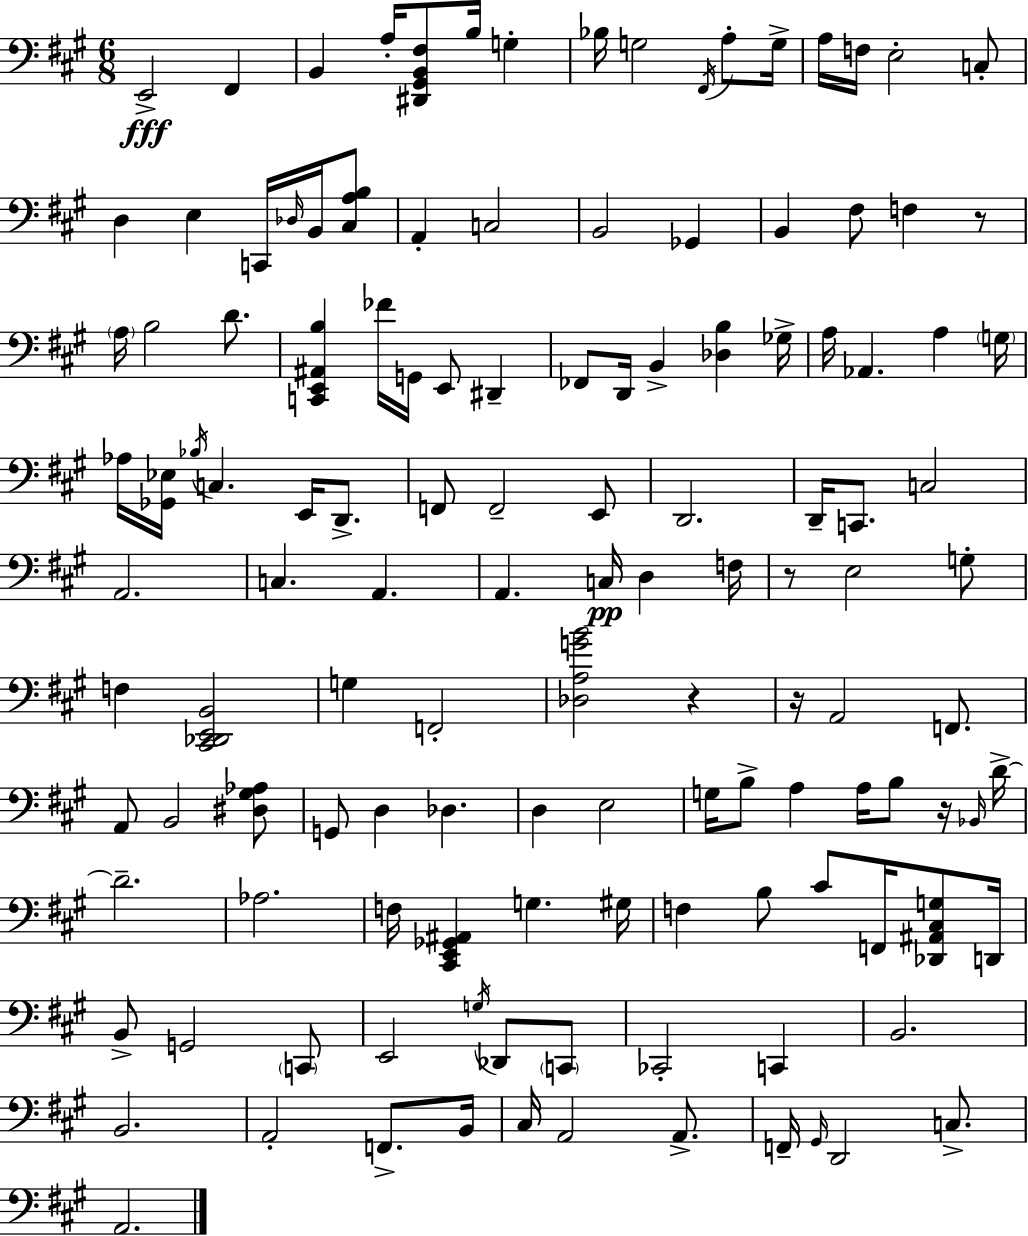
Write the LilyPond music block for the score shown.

{
  \clef bass
  \numericTimeSignature
  \time 6/8
  \key a \major
  e,2->\fff fis,4 | b,4 a16-. <dis, gis, b, fis>8 b16 g4-. | bes16 g2 \acciaccatura { fis,16 } a8-. g16-> | a16 f16 e2-. c8-. | \break d4 e4 c,16 \grace { des16 } b,16 <cis a b>8 | a,4-. c2 | b,2 ges,4 | b,4 fis8 f4 r8 | \break \parenthesize a16 b2 d'8. | <c, e, ais, b>4 fes'16 g,16 e,8 dis,4-- | fes,8 d,16 b,4-> <des b>4 ges16-> | a16 aes,4. a4 \parenthesize g16 | \break aes16 <ges, ees>16 \acciaccatura { bes16 } c4. e,16 d,8.-> | f,8 f,2-- e,8 | d,2. | d,16-- c,8. c2 | \break a,2. | c4. a,4. | a,4. c16\pp d4 f16 | r8 e2 g8-. | \break f4 <cis, des, e, b,>2 | g4 f,2-. | <des a g' b'>2 r4 | r16 a,2 f,8. | \break a,8 b,2 <dis gis aes>8 | g,8 d4 des4. | d4 e2 | g16 b8-> a4 a16 b8 r16 \grace { bes,16 } d'16->~ | \break d'2.-- | aes2. | f16 <cis, e, ges, ais,>4 g4. gis16 | f4 b8 cis'8 f,16 <des, ais, cis g>8 d,16 | \break b,8-> g,2 \parenthesize c,8 | e,2 \acciaccatura { g16 } des,8 \parenthesize c,8 | ces,2-. c,4 | b,2. | \break b,2. | a,2-. f,8.-> b,16 | cis16 a,2 a,8.-> | f,16-- \grace { gis,16 } d,2 c8.-> | \break a,2. | \bar "|."
}